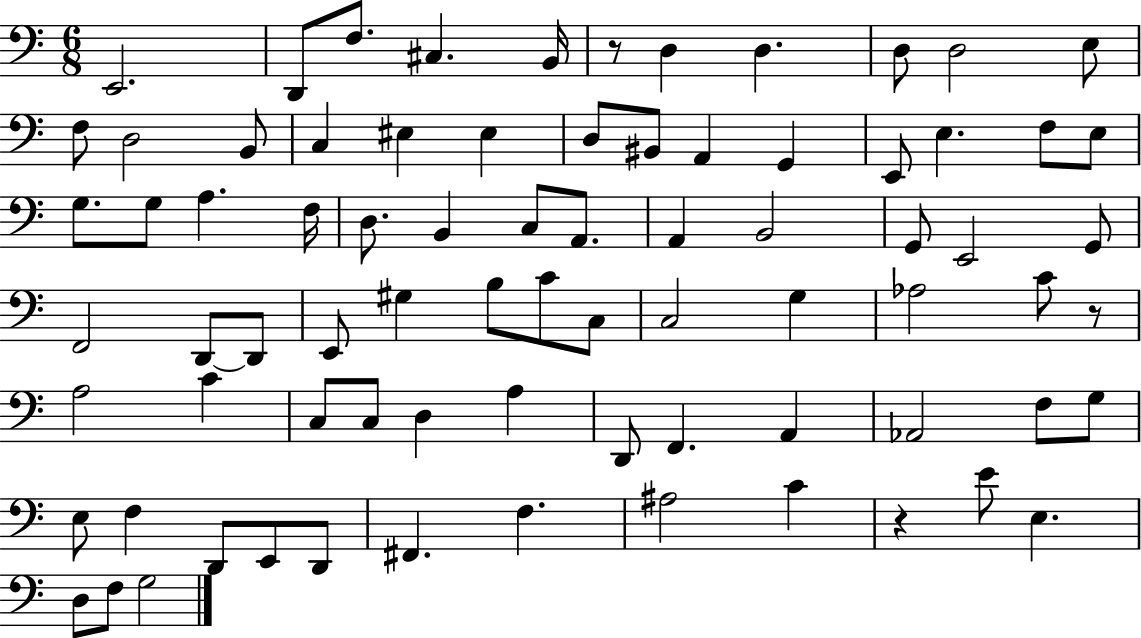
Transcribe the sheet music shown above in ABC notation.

X:1
T:
M:6/8
L:1/8
K:C clef=bass
E,,6 | D,, F,3/2 ^C,3 B,,/2 | z D,2 D,3 | D, D,4 E, |
F, D,4 B,, | C,2 ^E,2 ^E,2 | D, ^B,, A,,2 G,,2 | E,, E,3 F, E, |
G,3/2 G, A,3 F,/2 | D,3/2 B,,2 C, A,,3/2 | A,,2 B,,4 | G,, E,,4 G,, |
F,,4 D,,- D,, | E,, ^G,2 B, C C, | C,4 G,2 | _A,4 C z |
A,4 C2 | C, C, D,2 A,2 | D,, F,,3 A,,2 | _A,,4 F, G, |
E, F,2 D,, E,, D,, | ^F,,3 =F,3 | ^A,4 C2 | z2 E E,3 |
D, F, G,4 |]